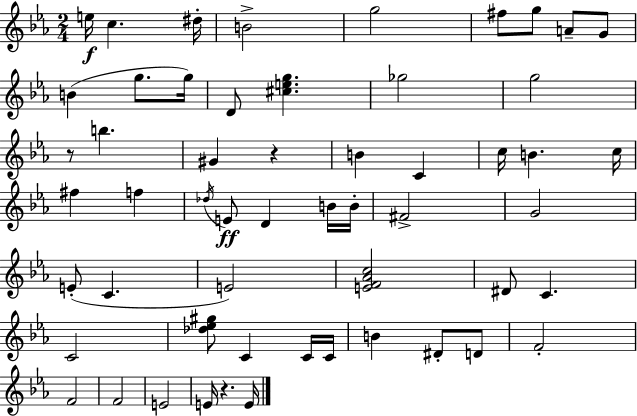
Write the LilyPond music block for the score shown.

{
  \clef treble
  \numericTimeSignature
  \time 2/4
  \key c \minor
  e''16\f c''4. dis''16-. | b'2-> | g''2 | fis''8 g''8 a'8-- g'8 | \break b'4( g''8. g''16) | d'8 <cis'' e'' g''>4. | ges''2 | g''2 | \break r8 b''4. | gis'4 r4 | b'4 c'4 | c''16 b'4. c''16 | \break fis''4 f''4 | \acciaccatura { des''16 }\ff e'8 d'4 b'16 b'16-. | fis'2-> | g'2 | \break e'8-.( c'4. | e'2) | <e' f' aes' c''>2 | dis'8 c'4. | \break c'2 | <des'' ees'' gis''>8 c'4 c'16 c'16 | b'4 dis'8-. d'8 | f'2-. | \break f'2 | f'2 | e'2 | e'16 r4. e'16 | \break \bar "|."
}